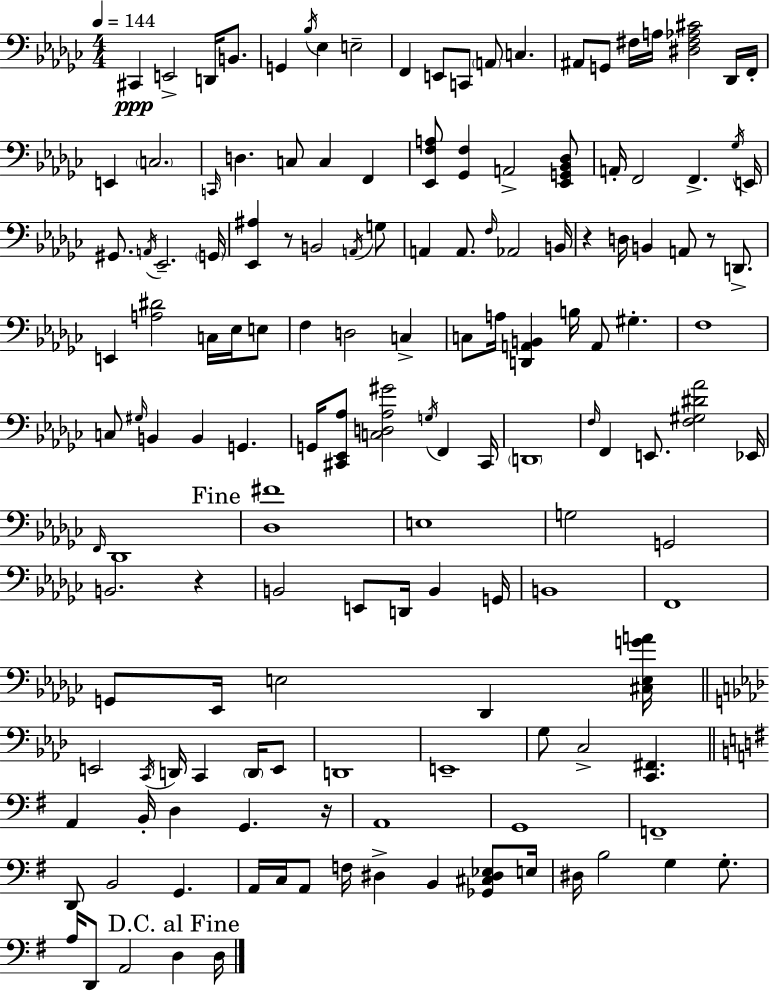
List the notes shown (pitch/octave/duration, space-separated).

C#2/q E2/h D2/s B2/e. G2/q {Bb3/s} Eb3/q E3/h F2/q E2/e C2/e A2/e C3/q. A#2/e G2/e F#3/s A3/s [D#3,F#3,Ab3,C#4]/h Db2/s F2/s E2/q C3/h. {C2/s} D3/q. C3/e C3/q F2/q [Eb2,F3,A3]/e [Gb2,F3]/q A2/h [Eb2,G2,Bb2,Db3]/e A2/s F2/h F2/q. {Gb3/s} E2/s G#2/e. {A2/s} Eb2/h. G2/s [Eb2,A#3]/q R/e B2/h {A2/s} G3/e A2/q A2/e. {F3/s} Ab2/h B2/s R/q D3/s B2/q A2/e R/e D2/e. E2/q [A3,D#4]/h C3/s Eb3/s E3/e F3/q D3/h C3/q C3/e A3/s [D2,A2,B2]/q B3/s A2/e G#3/q. F3/w C3/e {G#3/s} B2/q B2/q G2/q. G2/s [C#2,Eb2,Ab3]/e [C3,D3,Ab3,G#4]/h {G3/s} F2/q C#2/s D2/w {F3/s} F2/q E2/e. [F3,G#3,D#4,Ab4]/h Eb2/s {F2/s} Db2/w [Db3,F#4]/w E3/w G3/h G2/h B2/h. R/q B2/h E2/e D2/s B2/q G2/s B2/w F2/w G2/e Eb2/s E3/h Db2/q [C#3,E3,G4,A4]/s E2/h {C2/s} D2/s C2/q D2/s E2/e D2/w E2/w G3/e C3/h [C2,F#2]/q. A2/q B2/s D3/q G2/q. R/s A2/w G2/w F2/w D2/e B2/h G2/q. A2/s C3/s A2/e F3/s D#3/q B2/q [Gb2,C#3,D#3,Eb3]/e E3/s D#3/s B3/h G3/q G3/e. A3/s D2/e A2/h D3/q D3/s